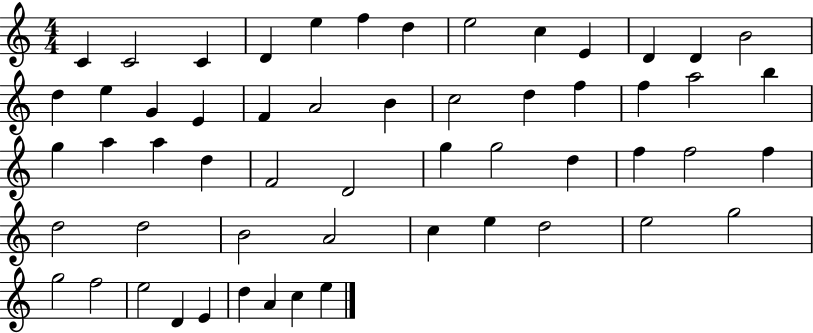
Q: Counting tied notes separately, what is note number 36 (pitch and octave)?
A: F5